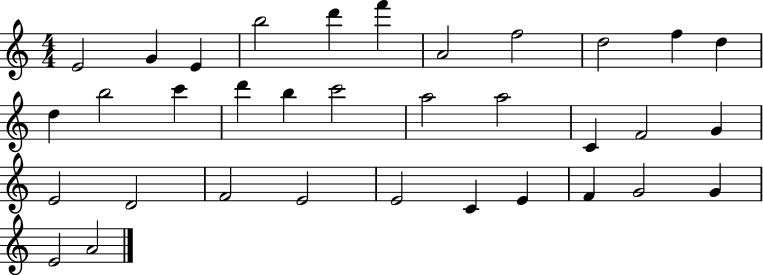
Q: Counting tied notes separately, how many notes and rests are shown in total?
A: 34